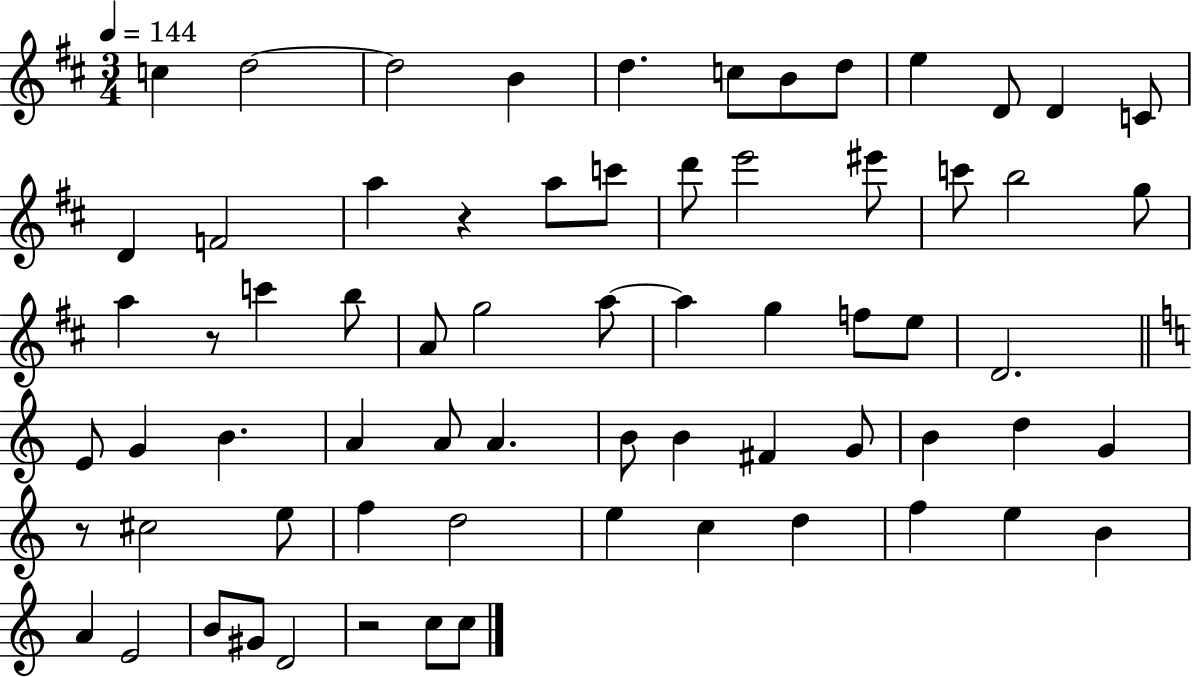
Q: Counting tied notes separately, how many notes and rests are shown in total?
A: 68